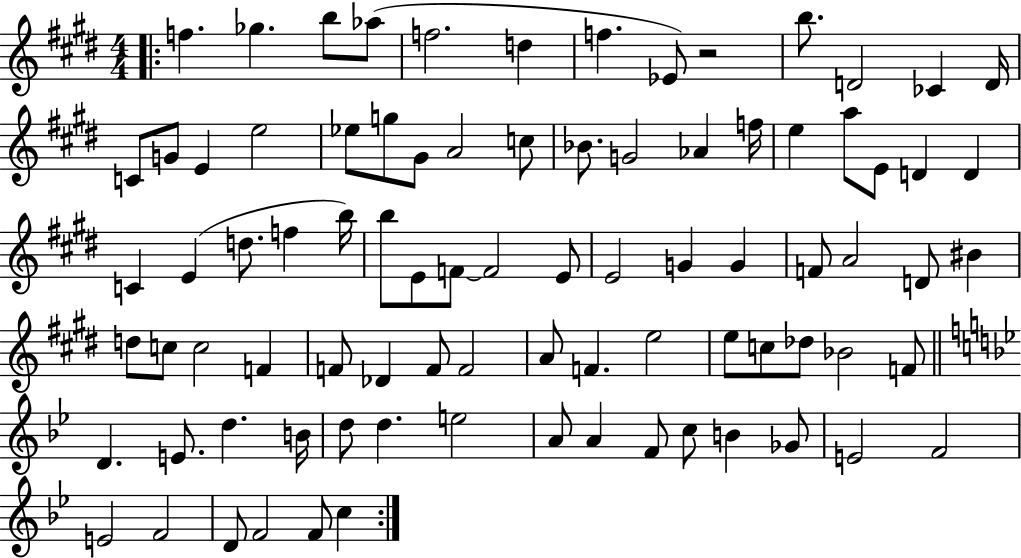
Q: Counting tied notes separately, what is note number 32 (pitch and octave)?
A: E4